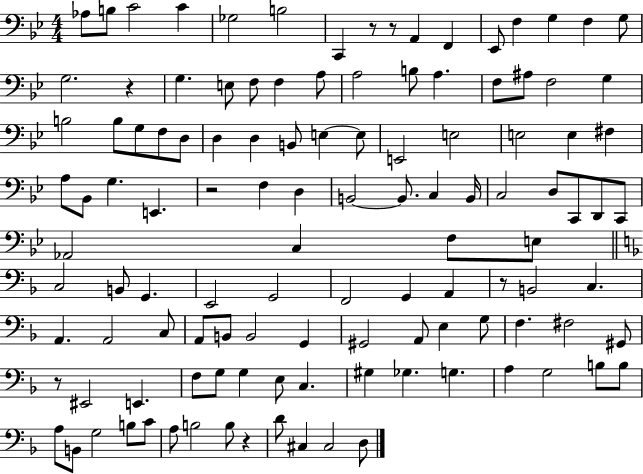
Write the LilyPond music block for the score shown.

{
  \clef bass
  \numericTimeSignature
  \time 4/4
  \key bes \major
  aes8 b8 c'2 c'4 | ges2 b2 | c,4 r8 r8 a,4 f,4 | ees,8 f4 g4 f4 g8 | \break g2. r4 | g4. e8 f8 f4 a8 | a2 b8 a4. | f8 ais8 f2 g4 | \break b2 b8 g8 f8 d8 | d4 d4 b,8 e4~ e8 | e,2 e2 | e2 e4 fis4 | \break a8 bes,8 g4. e,4. | r2 f4 d4 | b,2~ b,8. c4 b,16 | c2 d8 c,8 d,8 c,8 | \break aes,2 c4 f8 e8 | \bar "||" \break \key f \major c2 b,8 g,4. | e,2 g,2 | f,2 g,4 a,4 | r8 b,2 c4. | \break a,4. a,2 c8 | a,8 b,8 b,2 g,4 | gis,2 a,8 e4 g8 | f4. fis2 gis,8 | \break r8 eis,2 e,4. | f8 g8 g4 e8 c4. | gis4 ges4. g4. | a4 g2 b8 b8 | \break a8 b,8 g2 b8 c'8 | a8 b2 b8 r4 | d'8 cis4 cis2 d8 | \bar "|."
}